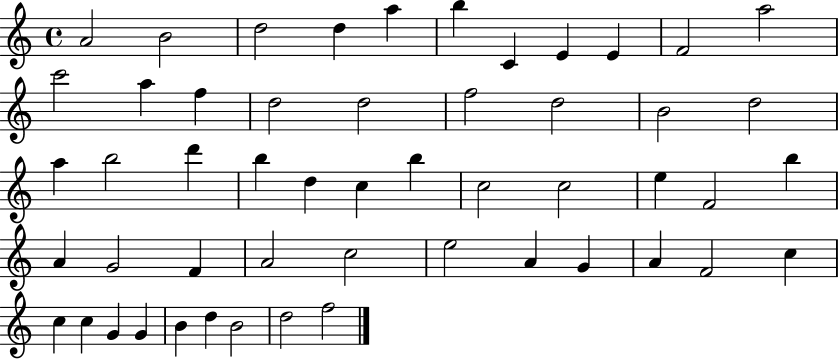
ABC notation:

X:1
T:
M:C
L:1/8
K:C
A4 B4 | d4 d2 a2 | b2 C2 E2 E2 | F4 a4 |
c'4 a2 f2 | d4 d4 | f4 d4 | B4 d4 |
a2 b4 d'2 | b2 d2 c2 b2 | c4 c4 | e2 F4 b2 |
A2 G4 F2 | A4 c4 | e4 A2 G2 | A2 F4 c2 |
c2 c2 G2 G2 | B2 d2 B4 | d4 f4 |]